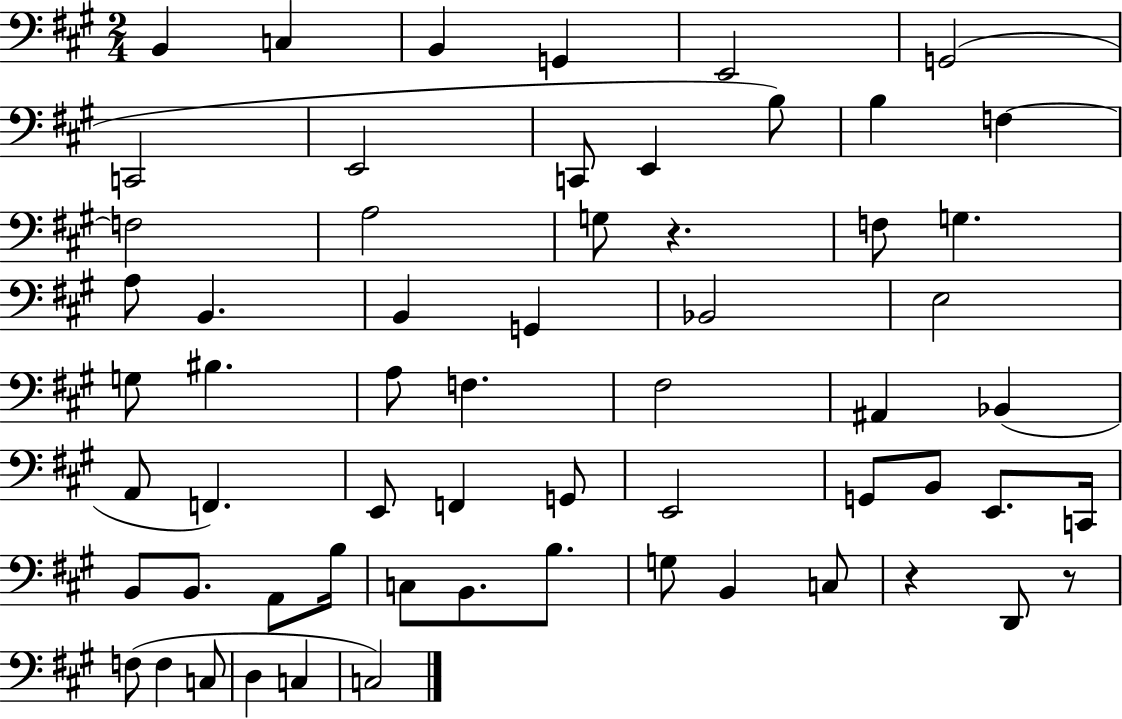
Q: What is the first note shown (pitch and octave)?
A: B2